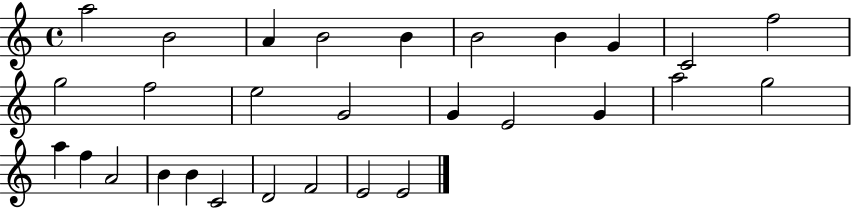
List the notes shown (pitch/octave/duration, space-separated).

A5/h B4/h A4/q B4/h B4/q B4/h B4/q G4/q C4/h F5/h G5/h F5/h E5/h G4/h G4/q E4/h G4/q A5/h G5/h A5/q F5/q A4/h B4/q B4/q C4/h D4/h F4/h E4/h E4/h